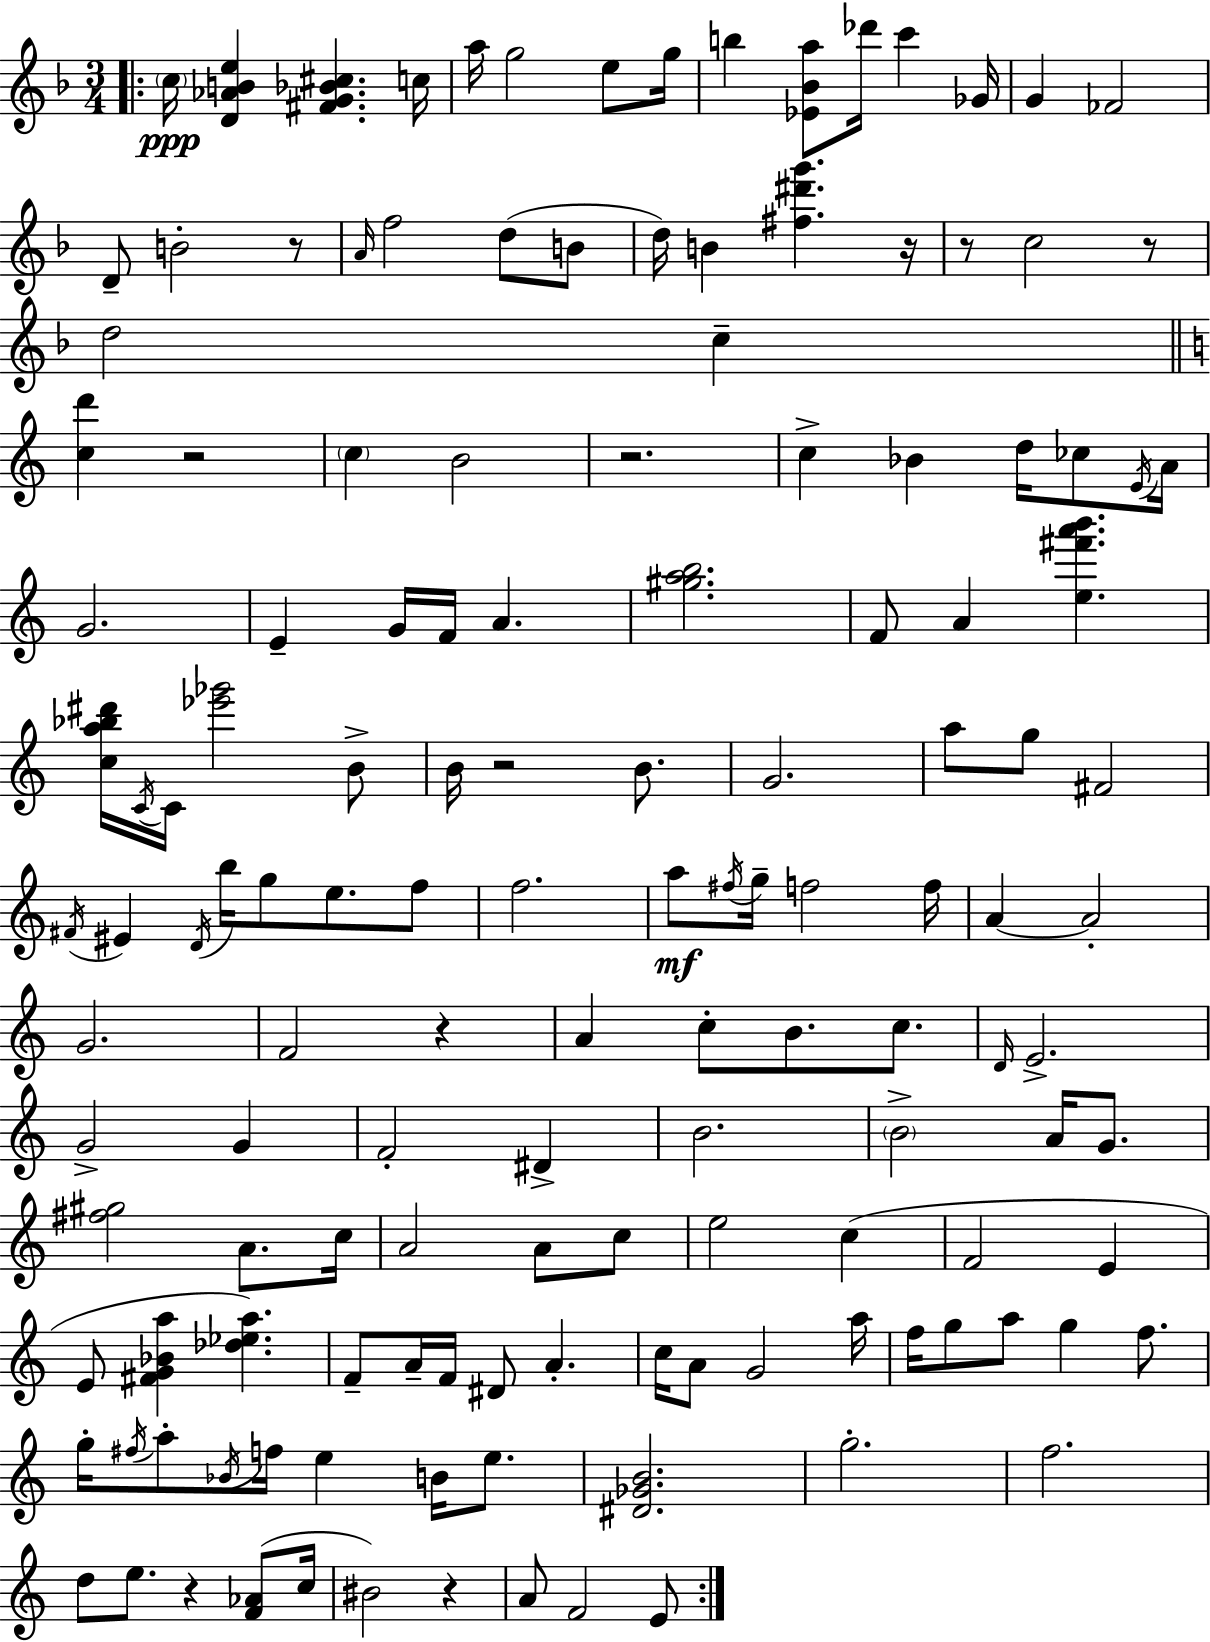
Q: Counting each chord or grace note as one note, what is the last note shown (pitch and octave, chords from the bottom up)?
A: E4